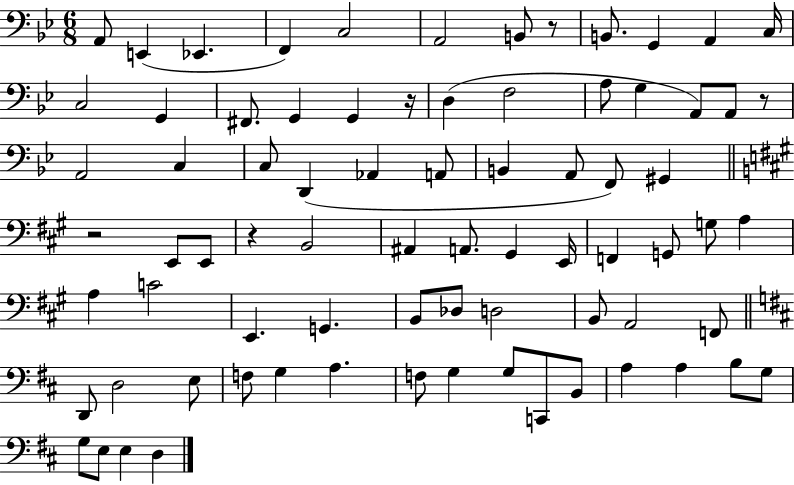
{
  \clef bass
  \numericTimeSignature
  \time 6/8
  \key bes \major
  a,8 e,4( ees,4. | f,4) c2 | a,2 b,8 r8 | b,8. g,4 a,4 c16 | \break c2 g,4 | fis,8. g,4 g,4 r16 | d4( f2 | a8 g4 a,8) a,8 r8 | \break a,2 c4 | c8 d,4( aes,4 a,8 | b,4 a,8 f,8) gis,4 | \bar "||" \break \key a \major r2 e,8 e,8 | r4 b,2 | ais,4 a,8. gis,4 e,16 | f,4 g,8 g8 a4 | \break a4 c'2 | e,4. g,4. | b,8 des8 d2 | b,8 a,2 f,8 | \break \bar "||" \break \key b \minor d,8 d2 e8 | f8 g4 a4. | f8 g4 g8 c,8 b,8 | a4 a4 b8 g8 | \break g8 e8 e4 d4 | \bar "|."
}